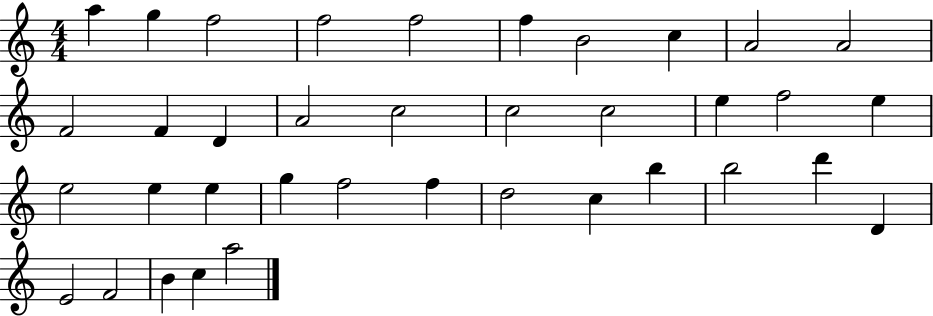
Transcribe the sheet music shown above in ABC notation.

X:1
T:
M:4/4
L:1/8
K:C
a2 g2 f4 | f4 f4 | f2 B4 c2 | A4 A4 |
F4 F2 D2 | A4 c4 | c4 c4 | e2 f4 e2 |
e4 e2 e2 | g2 f4 f2 | d4 c2 b2 | b4 d'2 D2 |
E4 F4 | B2 c2 a4 |]